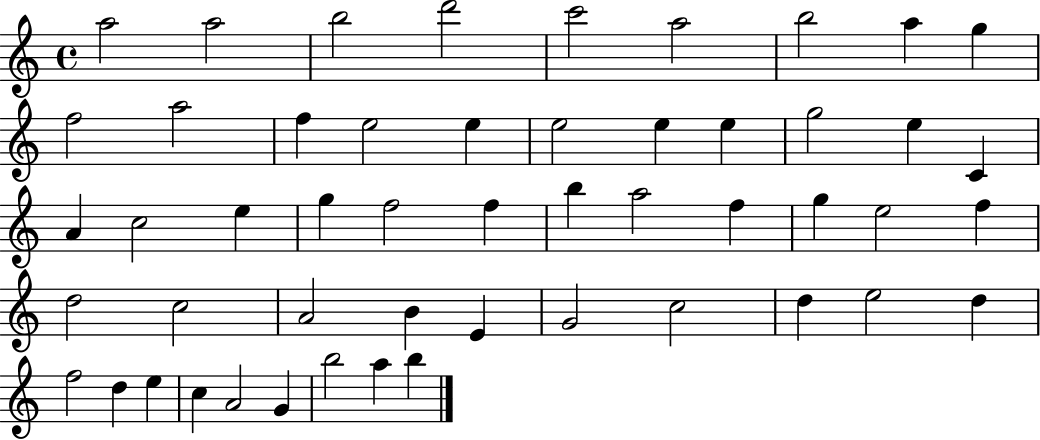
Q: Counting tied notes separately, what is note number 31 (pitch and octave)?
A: E5